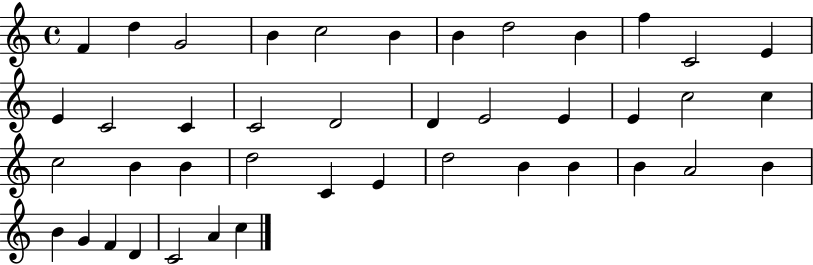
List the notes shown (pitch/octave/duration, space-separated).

F4/q D5/q G4/h B4/q C5/h B4/q B4/q D5/h B4/q F5/q C4/h E4/q E4/q C4/h C4/q C4/h D4/h D4/q E4/h E4/q E4/q C5/h C5/q C5/h B4/q B4/q D5/h C4/q E4/q D5/h B4/q B4/q B4/q A4/h B4/q B4/q G4/q F4/q D4/q C4/h A4/q C5/q